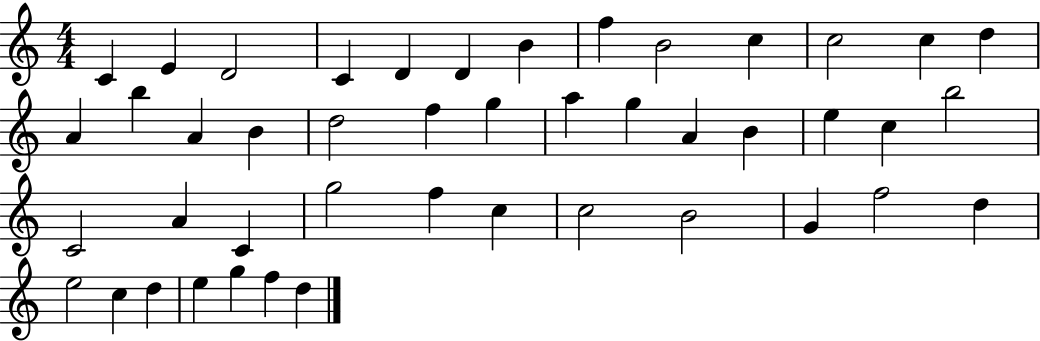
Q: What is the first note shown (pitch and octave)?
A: C4